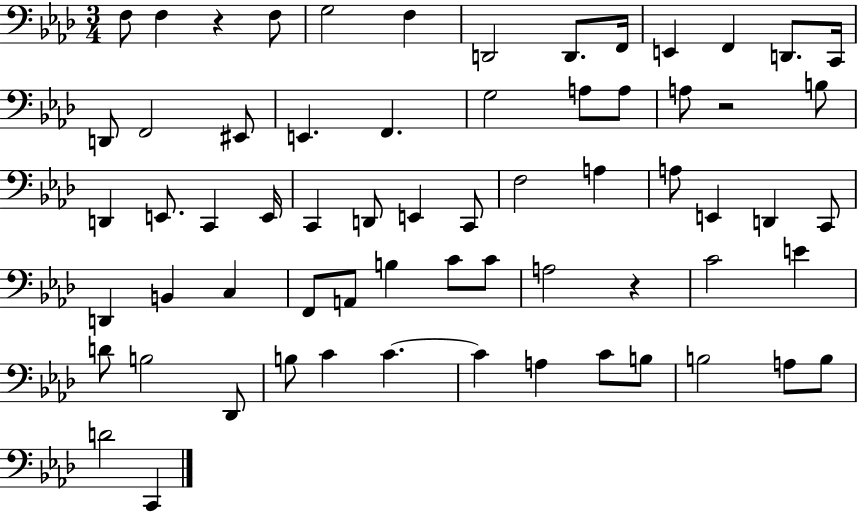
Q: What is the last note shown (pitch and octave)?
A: C2